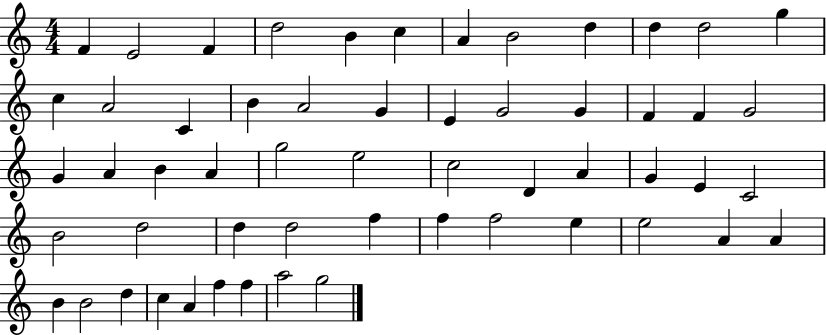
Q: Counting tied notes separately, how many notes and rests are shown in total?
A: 56